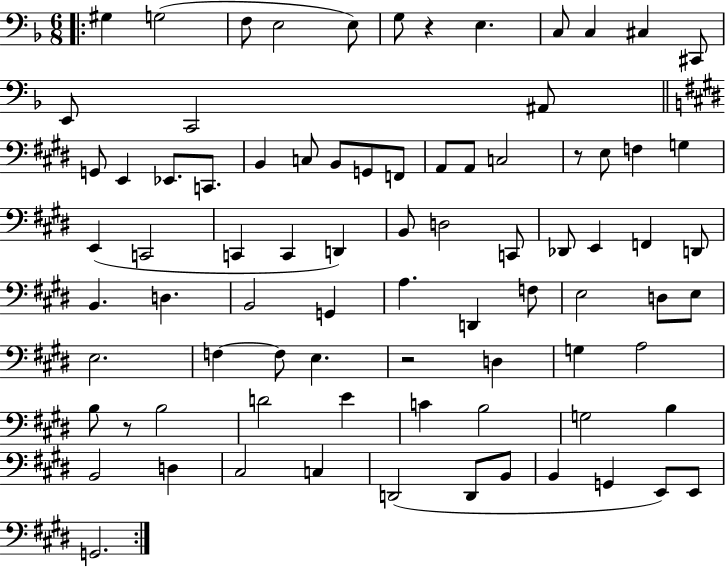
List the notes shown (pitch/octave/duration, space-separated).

G#3/q G3/h F3/e E3/h E3/e G3/e R/q E3/q. C3/e C3/q C#3/q C#2/e E2/e C2/h A#2/e G2/e E2/q Eb2/e. C2/e. B2/q C3/e B2/e G2/e F2/e A2/e A2/e C3/h R/e E3/e F3/q G3/q E2/q C2/h C2/q C2/q D2/q B2/e D3/h C2/e Db2/e E2/q F2/q D2/e B2/q. D3/q. B2/h G2/q A3/q. D2/q F3/e E3/h D3/e E3/e E3/h. F3/q F3/e E3/q. R/h D3/q G3/q A3/h B3/e R/e B3/h D4/h E4/q C4/q B3/h G3/h B3/q B2/h D3/q C#3/h C3/q D2/h D2/e B2/e B2/q G2/q E2/e E2/e G2/h.